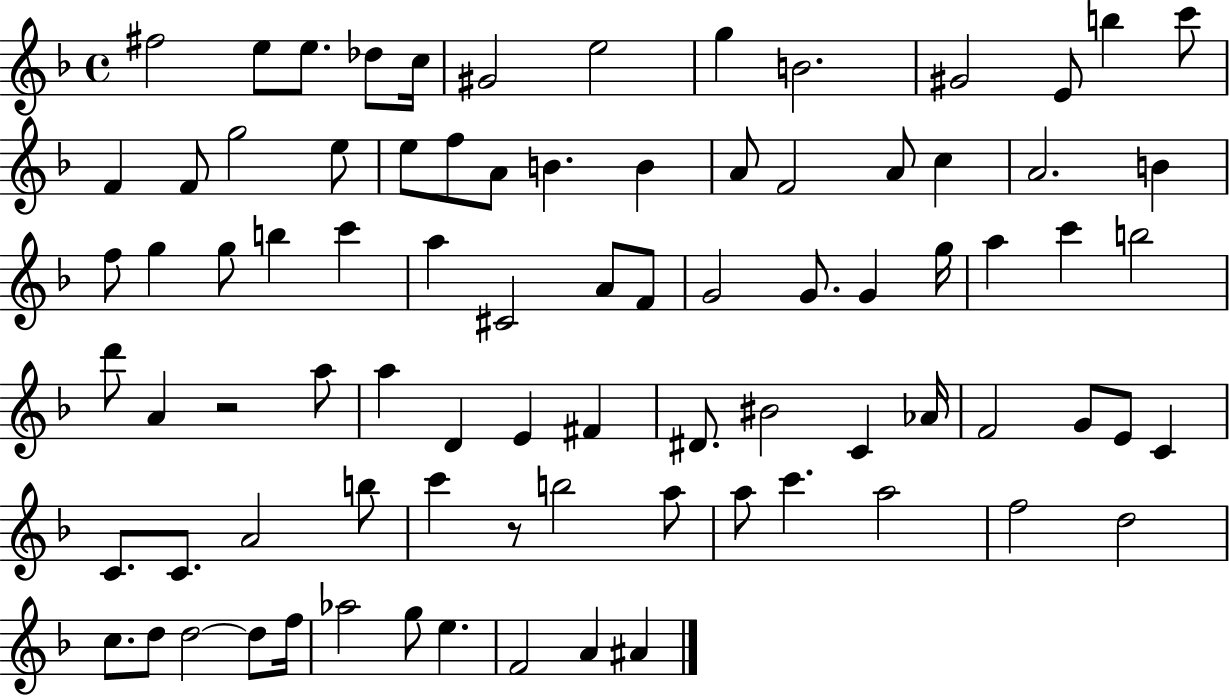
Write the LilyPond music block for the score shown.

{
  \clef treble
  \time 4/4
  \defaultTimeSignature
  \key f \major
  fis''2 e''8 e''8. des''8 c''16 | gis'2 e''2 | g''4 b'2. | gis'2 e'8 b''4 c'''8 | \break f'4 f'8 g''2 e''8 | e''8 f''8 a'8 b'4. b'4 | a'8 f'2 a'8 c''4 | a'2. b'4 | \break f''8 g''4 g''8 b''4 c'''4 | a''4 cis'2 a'8 f'8 | g'2 g'8. g'4 g''16 | a''4 c'''4 b''2 | \break d'''8 a'4 r2 a''8 | a''4 d'4 e'4 fis'4 | dis'8. bis'2 c'4 aes'16 | f'2 g'8 e'8 c'4 | \break c'8. c'8. a'2 b''8 | c'''4 r8 b''2 a''8 | a''8 c'''4. a''2 | f''2 d''2 | \break c''8. d''8 d''2~ d''8 f''16 | aes''2 g''8 e''4. | f'2 a'4 ais'4 | \bar "|."
}